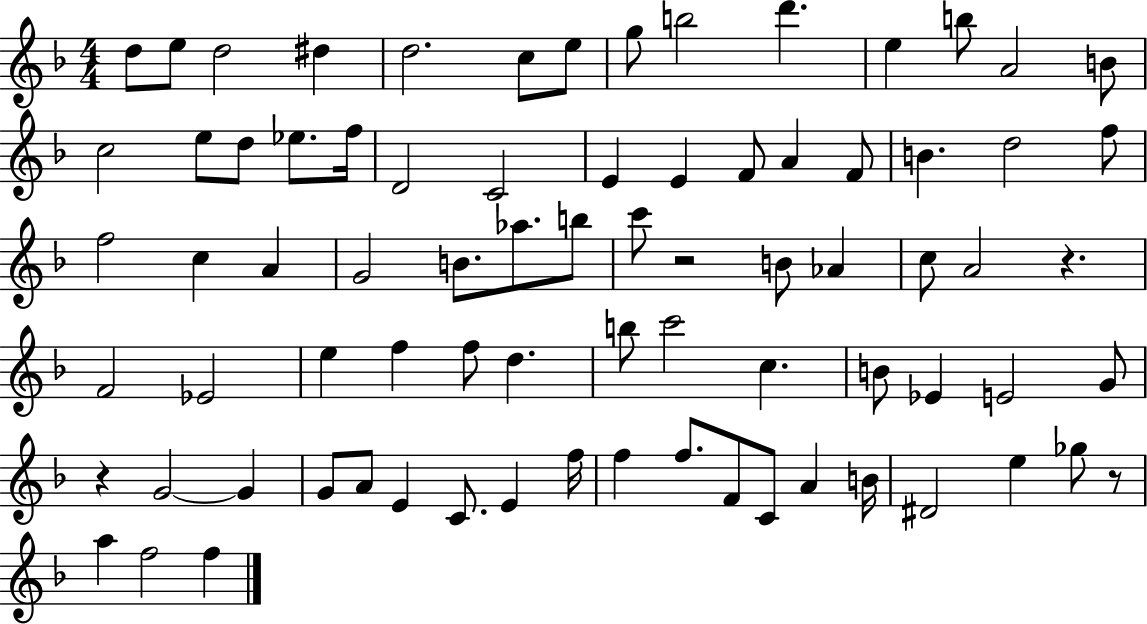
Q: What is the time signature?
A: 4/4